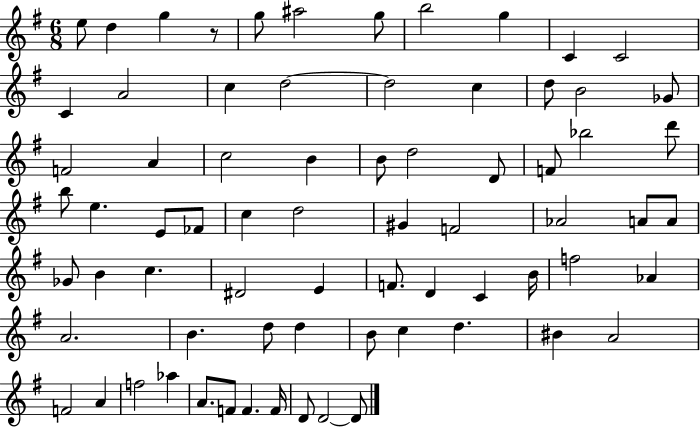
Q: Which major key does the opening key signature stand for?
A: G major